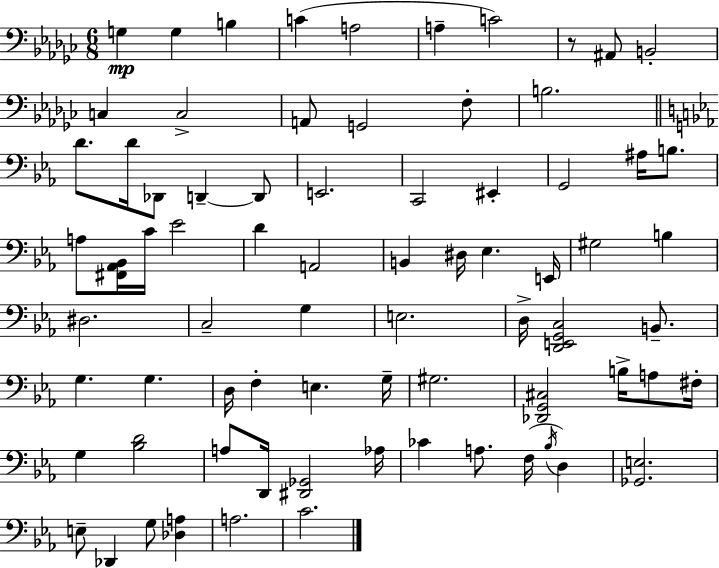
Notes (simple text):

G3/q G3/q B3/q C4/q A3/h A3/q C4/h R/e A#2/e B2/h C3/q C3/h A2/e G2/h F3/e B3/h. D4/e. D4/s Db2/e D2/q D2/e E2/h. C2/h E#2/q G2/h A#3/s B3/e. A3/e [F#2,Ab2,Bb2]/s C4/s Eb4/h D4/q A2/h B2/q D#3/s Eb3/q. E2/s G#3/h B3/q D#3/h. C3/h G3/q E3/h. D3/s [D2,E2,G2,C3]/h B2/e. G3/q. G3/q. D3/s F3/q E3/q. G3/s G#3/h. [Db2,G2,C#3]/h B3/s A3/e F#3/s G3/q [Bb3,D4]/h A3/e D2/s [D#2,Gb2]/h Ab3/s Cb4/q A3/e. F3/s {Bb3/s} D3/q [Gb2,E3]/h. E3/e Db2/q G3/e [Db3,A3]/q A3/h. C4/h.